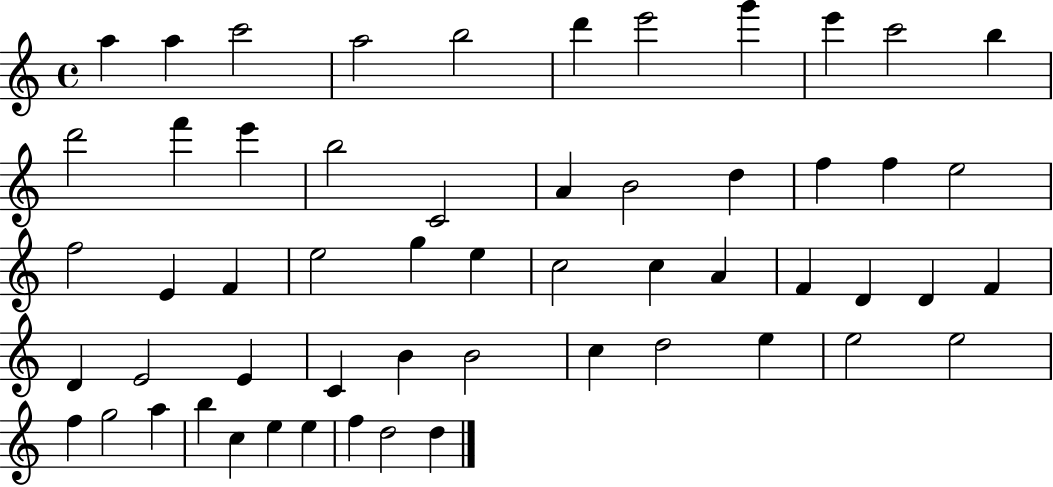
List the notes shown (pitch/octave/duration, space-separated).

A5/q A5/q C6/h A5/h B5/h D6/q E6/h G6/q E6/q C6/h B5/q D6/h F6/q E6/q B5/h C4/h A4/q B4/h D5/q F5/q F5/q E5/h F5/h E4/q F4/q E5/h G5/q E5/q C5/h C5/q A4/q F4/q D4/q D4/q F4/q D4/q E4/h E4/q C4/q B4/q B4/h C5/q D5/h E5/q E5/h E5/h F5/q G5/h A5/q B5/q C5/q E5/q E5/q F5/q D5/h D5/q